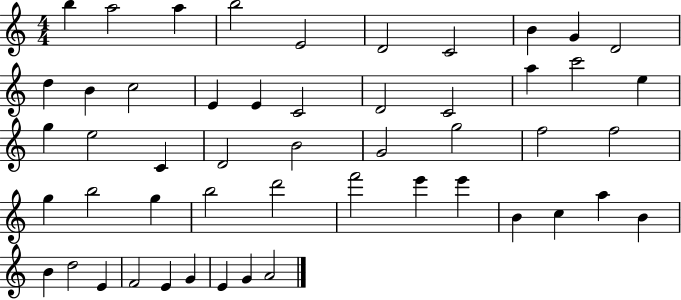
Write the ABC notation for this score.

X:1
T:
M:4/4
L:1/8
K:C
b2 a4 a2 | b4 E4 | D4 C4 | B2 G2 D4 |
d2 B2 c4 | E2 E2 C4 | D4 C4 | a2 c'4 e2 |
g2 e4 C2 | D4 B4 | G4 g4 | f4 f4 |
g2 b4 g2 | b4 d'4 | f'4 e'2 e'2 | B2 c2 a2 B2 |
B2 d4 E2 | F4 E2 G2 | E2 G2 A4 |]